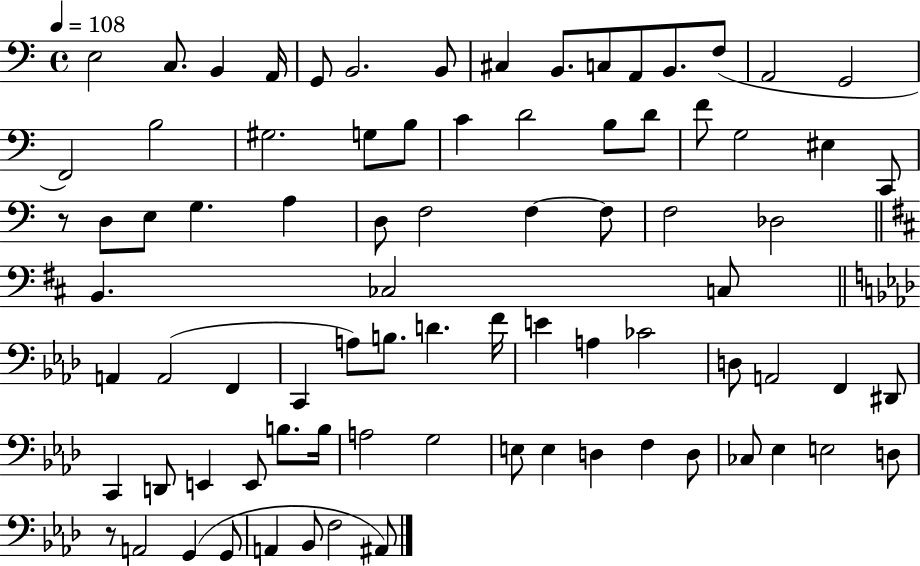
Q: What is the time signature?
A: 4/4